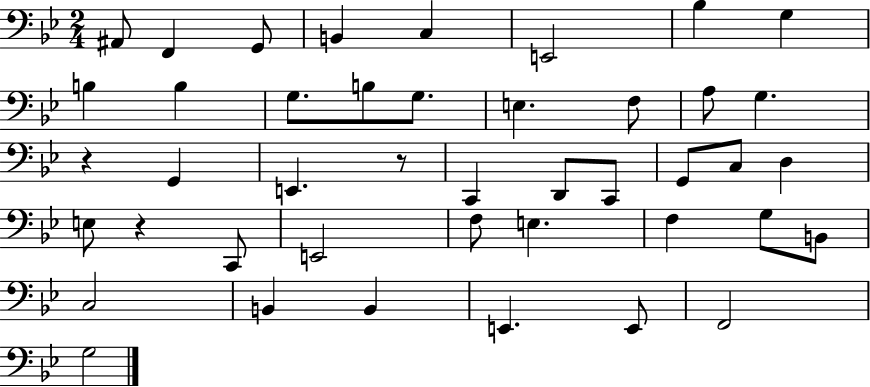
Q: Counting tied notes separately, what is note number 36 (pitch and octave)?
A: B2